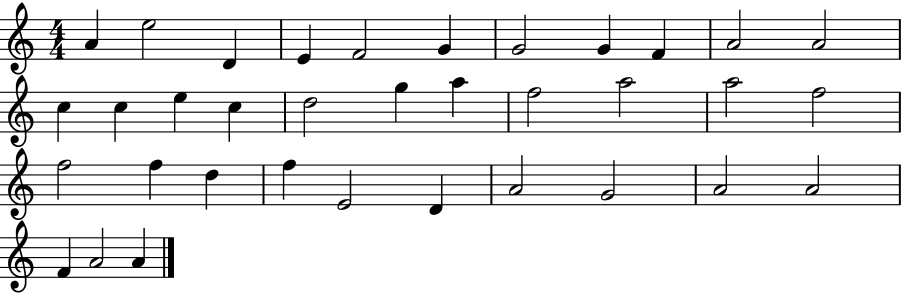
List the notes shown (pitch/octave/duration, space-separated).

A4/q E5/h D4/q E4/q F4/h G4/q G4/h G4/q F4/q A4/h A4/h C5/q C5/q E5/q C5/q D5/h G5/q A5/q F5/h A5/h A5/h F5/h F5/h F5/q D5/q F5/q E4/h D4/q A4/h G4/h A4/h A4/h F4/q A4/h A4/q